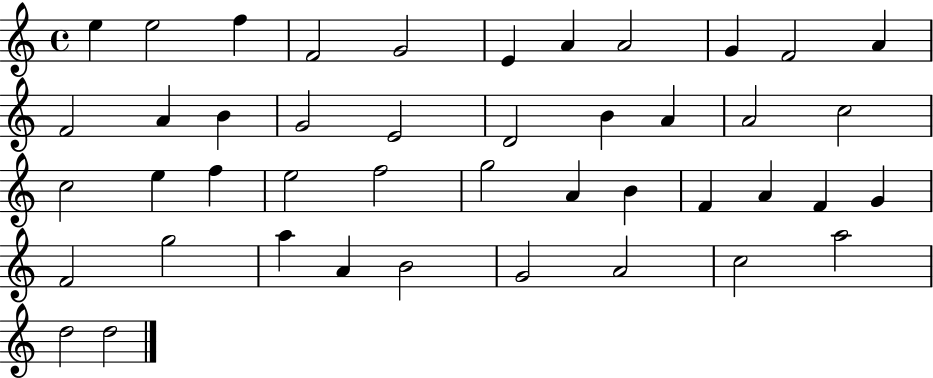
E5/q E5/h F5/q F4/h G4/h E4/q A4/q A4/h G4/q F4/h A4/q F4/h A4/q B4/q G4/h E4/h D4/h B4/q A4/q A4/h C5/h C5/h E5/q F5/q E5/h F5/h G5/h A4/q B4/q F4/q A4/q F4/q G4/q F4/h G5/h A5/q A4/q B4/h G4/h A4/h C5/h A5/h D5/h D5/h